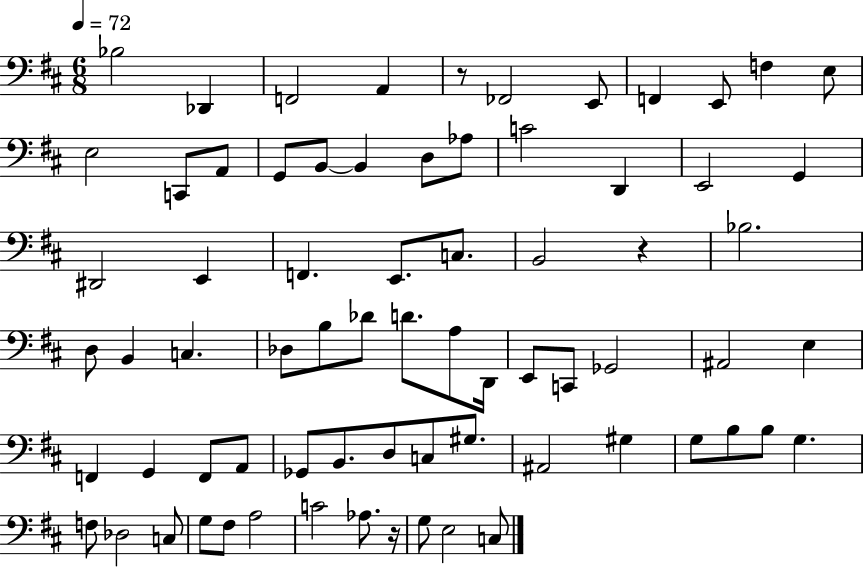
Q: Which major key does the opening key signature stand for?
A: D major